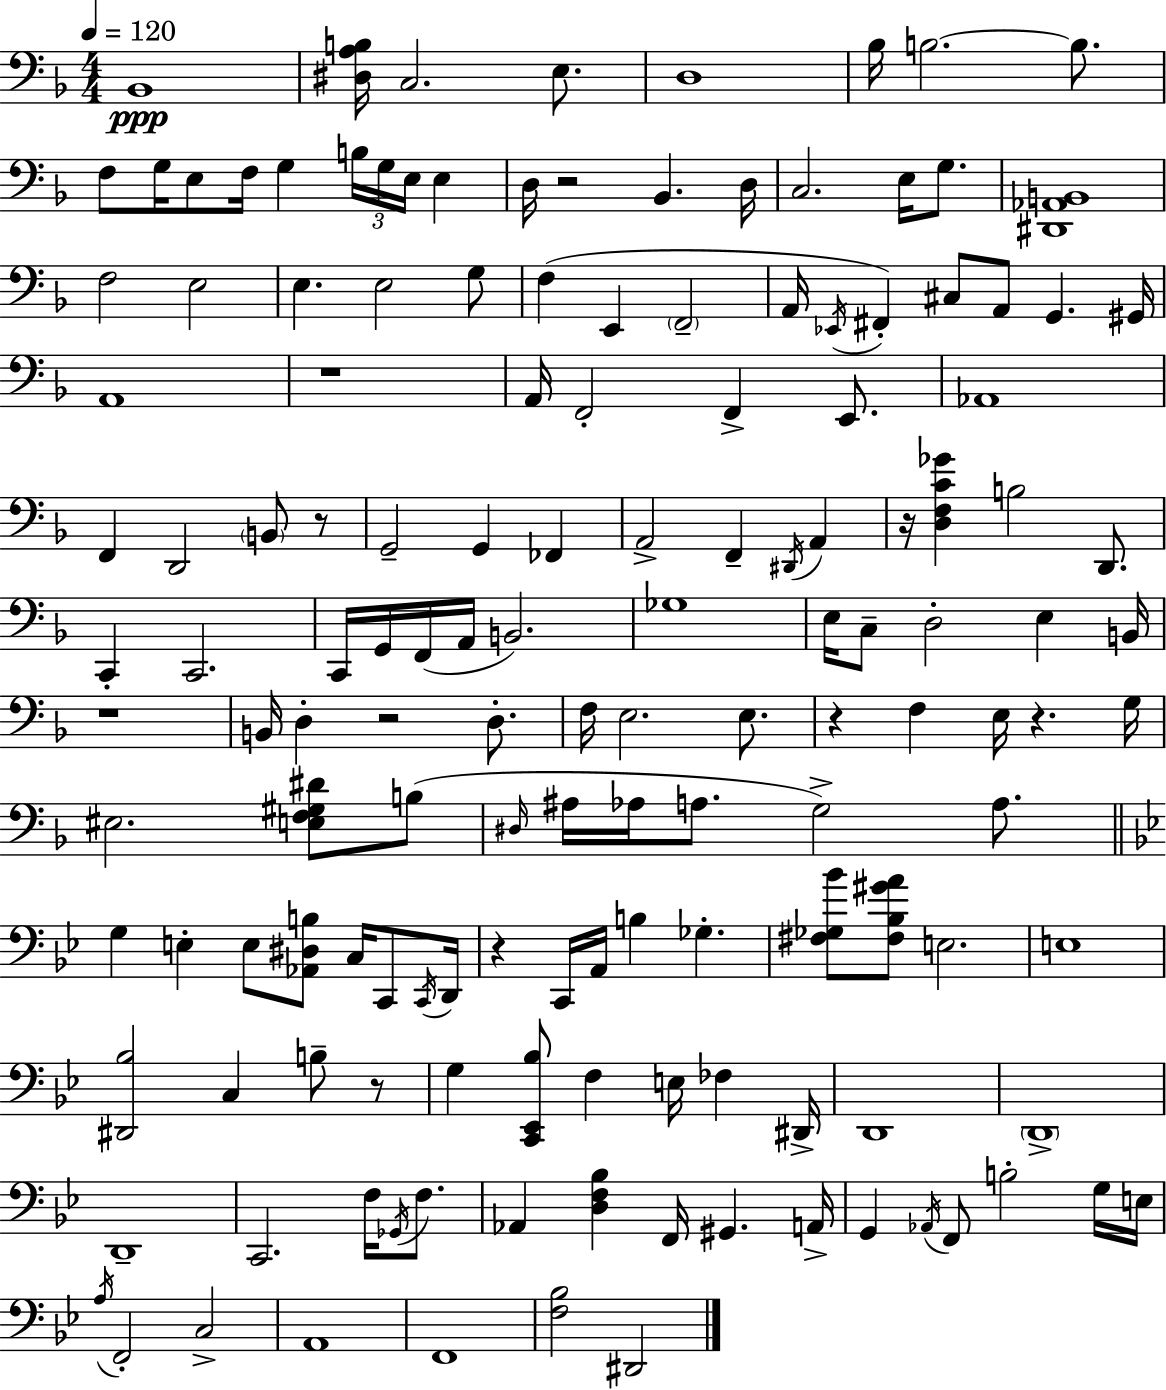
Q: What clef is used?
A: bass